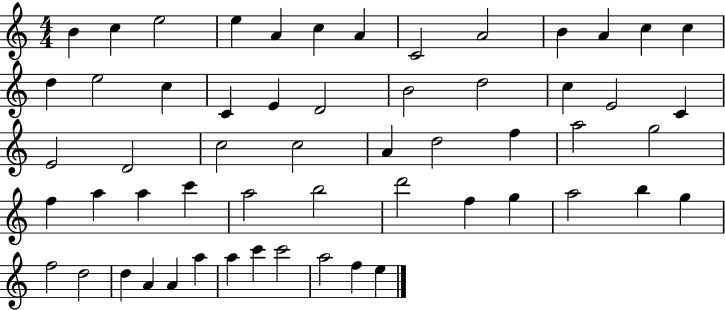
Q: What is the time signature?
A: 4/4